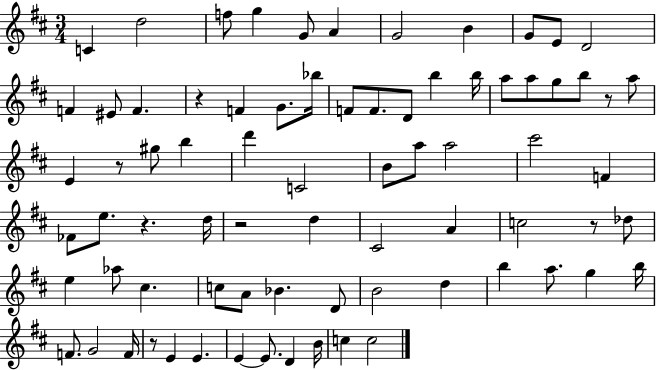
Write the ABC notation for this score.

X:1
T:
M:3/4
L:1/8
K:D
=C2 d4 | =f g2 G A2 | G4 B2 | G E D4 |
=F2 ^E =F3 | z2 =F2 G3/2 _b/2 | =F =F3/2 D b2 b/2 | a a g b z a |
E2 z ^g b2 | d'2 =C4 | B a a4 | c'4 =F2 |
_F e3/2 z3 d/2 | z4 d2 | C4 A2 | =c4 z _d |
e2 _a c3 | =c A _B3 D | B4 d2 | b2 a3/2 g2 b/2 |
=F3/2 G4 =F/2 | z E2 E3 | E2- E3/2 D2 B/2 | =c2 =c4 |]